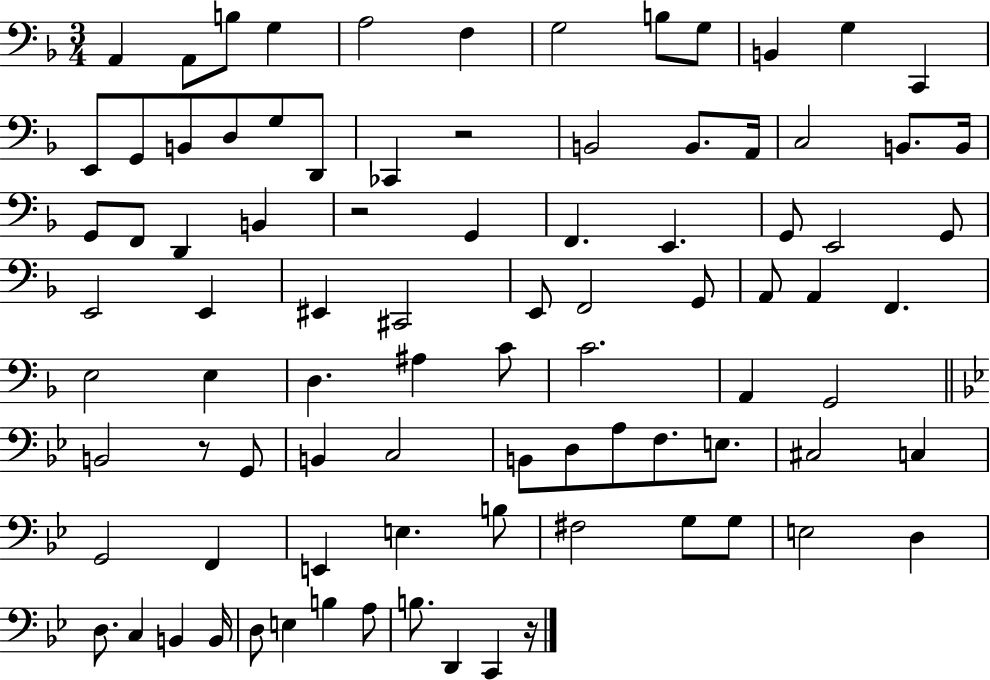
X:1
T:
M:3/4
L:1/8
K:F clef=bass
A,,2 A,, =B, G,2 | A,4 F,2 | G,4 =B, G, | =B,,2 G,2 C,,2 |
E,, G,, =B,, D, G, D,, | _C,,2 z4 | =B,,4 =B,,3/2 A,,/2 | C,4 =B,,3/2 =B,,/2 |
G,, F,, D,,2 =B,,2 | z4 G,,2 | F,,3 E,,3 | G,, E,,4 G,, |
E,,4 E,,2 | ^E,,2 ^C,,4 | E,, F,,4 G,, | A,, A,,2 F,,3 |
E,4 E,2 | D,3 ^A,2 C | C6 | A,,2 G,,4 ||
K:Bb clef=bass
=B,,4 z G,, | =B,,2 C,4 | =B,, D, A, F,3/2 =E,3/2 | ^C,4 =C,2 |
G,,4 F,,2 | =E,,2 =E,3 =B, | ^F,4 G, G, | =E,4 D,2 |
D,3/2 C,2 =B,,2 =B,,/2 | D, =E,2 =B,2 A, | =B,3/2 D,,2 C,,2 z/2 |]